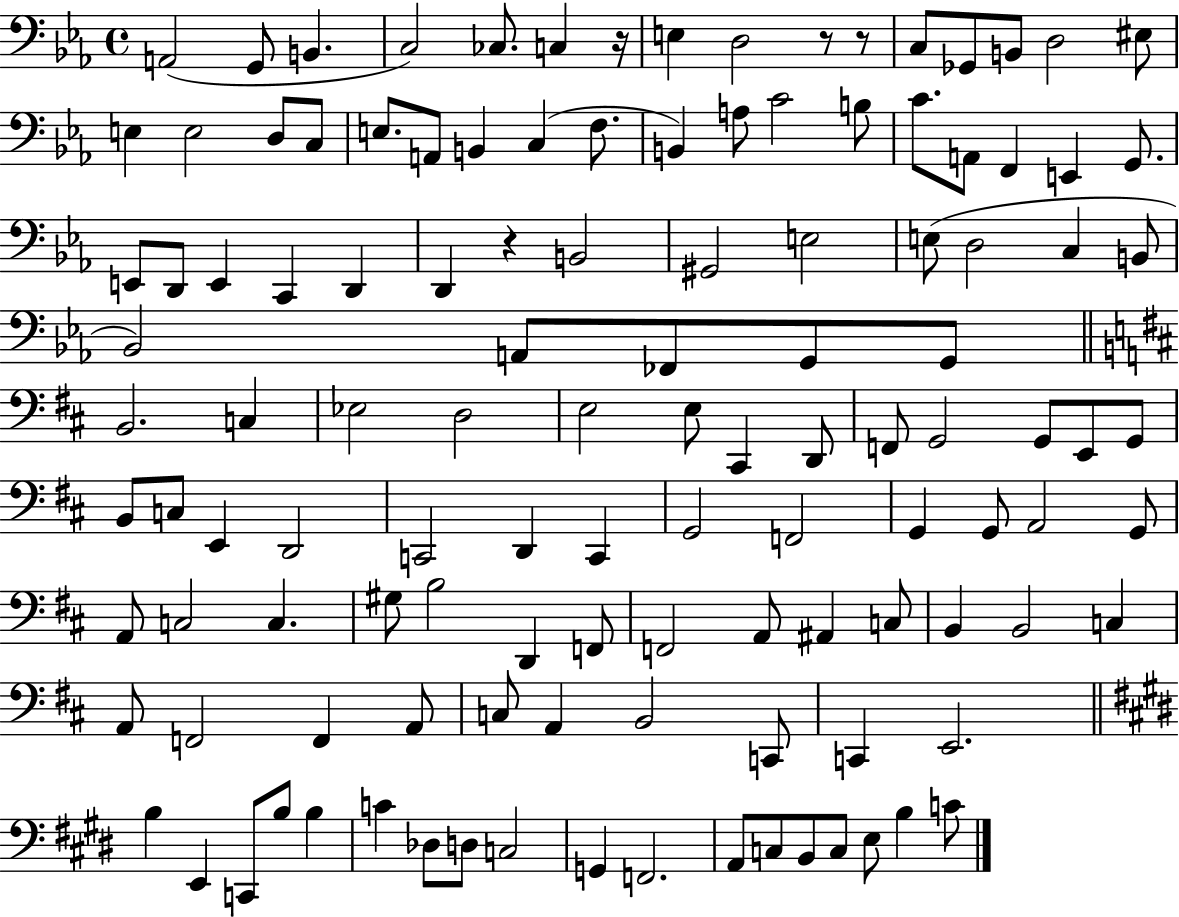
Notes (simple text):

A2/h G2/e B2/q. C3/h Cb3/e. C3/q R/s E3/q D3/h R/e R/e C3/e Gb2/e B2/e D3/h E#3/e E3/q E3/h D3/e C3/e E3/e. A2/e B2/q C3/q F3/e. B2/q A3/e C4/h B3/e C4/e. A2/e F2/q E2/q G2/e. E2/e D2/e E2/q C2/q D2/q D2/q R/q B2/h G#2/h E3/h E3/e D3/h C3/q B2/e Bb2/h A2/e Fb2/e G2/e G2/e B2/h. C3/q Eb3/h D3/h E3/h E3/e C#2/q D2/e F2/e G2/h G2/e E2/e G2/e B2/e C3/e E2/q D2/h C2/h D2/q C2/q G2/h F2/h G2/q G2/e A2/h G2/e A2/e C3/h C3/q. G#3/e B3/h D2/q F2/e F2/h A2/e A#2/q C3/e B2/q B2/h C3/q A2/e F2/h F2/q A2/e C3/e A2/q B2/h C2/e C2/q E2/h. B3/q E2/q C2/e B3/e B3/q C4/q Db3/e D3/e C3/h G2/q F2/h. A2/e C3/e B2/e C3/e E3/e B3/q C4/e